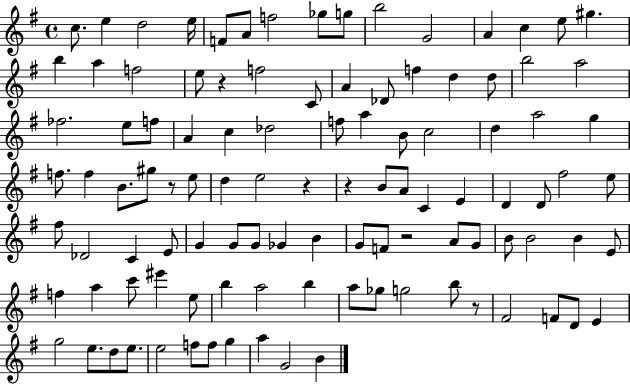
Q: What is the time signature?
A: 4/4